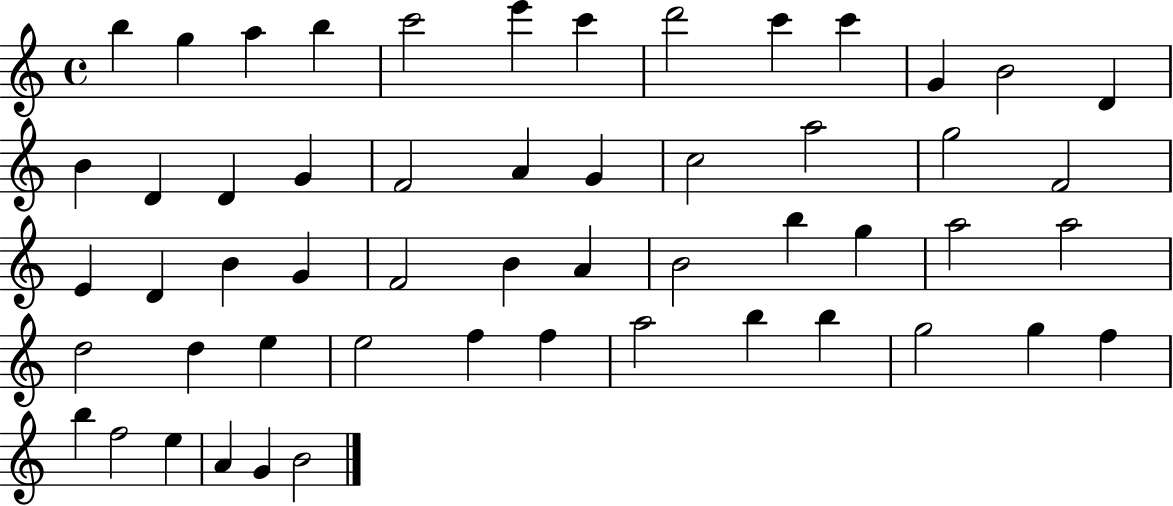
{
  \clef treble
  \time 4/4
  \defaultTimeSignature
  \key c \major
  b''4 g''4 a''4 b''4 | c'''2 e'''4 c'''4 | d'''2 c'''4 c'''4 | g'4 b'2 d'4 | \break b'4 d'4 d'4 g'4 | f'2 a'4 g'4 | c''2 a''2 | g''2 f'2 | \break e'4 d'4 b'4 g'4 | f'2 b'4 a'4 | b'2 b''4 g''4 | a''2 a''2 | \break d''2 d''4 e''4 | e''2 f''4 f''4 | a''2 b''4 b''4 | g''2 g''4 f''4 | \break b''4 f''2 e''4 | a'4 g'4 b'2 | \bar "|."
}